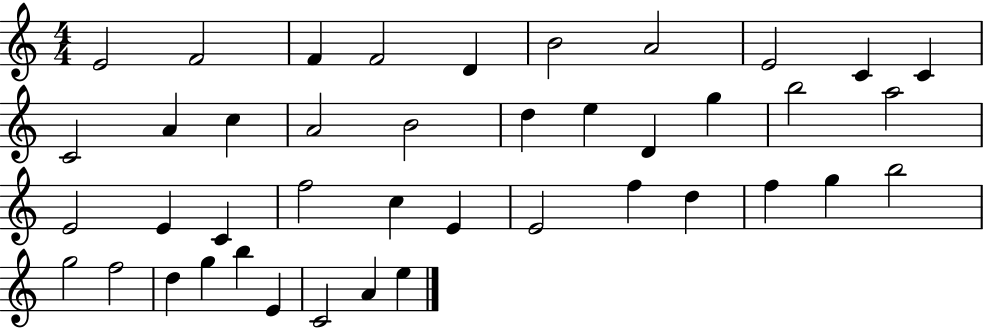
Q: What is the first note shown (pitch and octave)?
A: E4